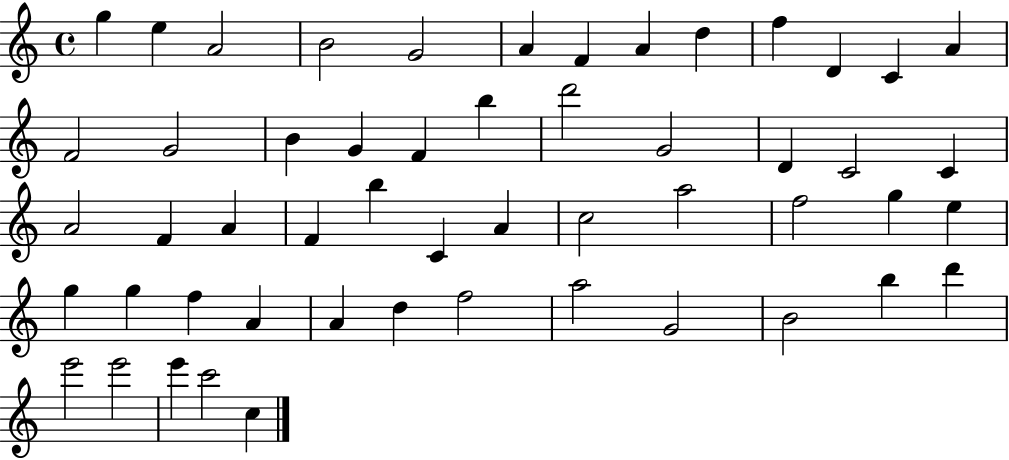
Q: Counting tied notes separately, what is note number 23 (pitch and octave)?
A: C4